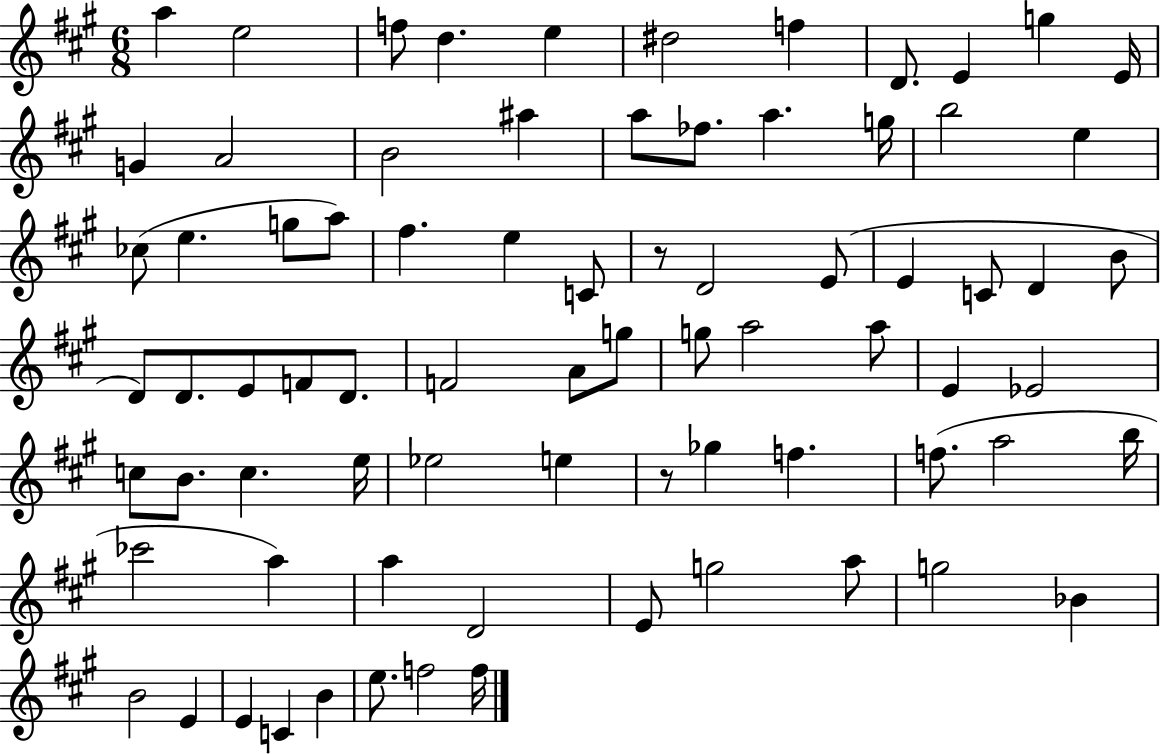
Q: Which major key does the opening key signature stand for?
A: A major